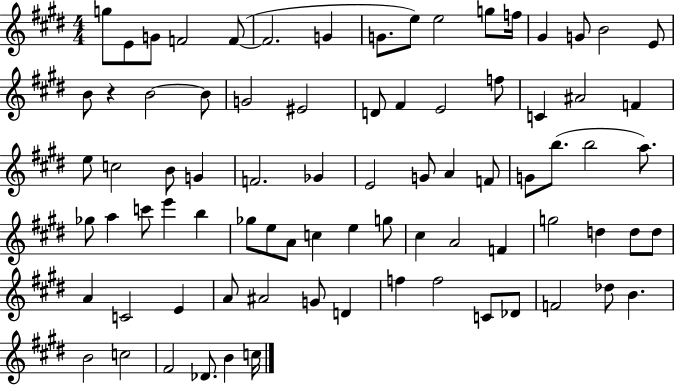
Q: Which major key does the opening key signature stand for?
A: E major